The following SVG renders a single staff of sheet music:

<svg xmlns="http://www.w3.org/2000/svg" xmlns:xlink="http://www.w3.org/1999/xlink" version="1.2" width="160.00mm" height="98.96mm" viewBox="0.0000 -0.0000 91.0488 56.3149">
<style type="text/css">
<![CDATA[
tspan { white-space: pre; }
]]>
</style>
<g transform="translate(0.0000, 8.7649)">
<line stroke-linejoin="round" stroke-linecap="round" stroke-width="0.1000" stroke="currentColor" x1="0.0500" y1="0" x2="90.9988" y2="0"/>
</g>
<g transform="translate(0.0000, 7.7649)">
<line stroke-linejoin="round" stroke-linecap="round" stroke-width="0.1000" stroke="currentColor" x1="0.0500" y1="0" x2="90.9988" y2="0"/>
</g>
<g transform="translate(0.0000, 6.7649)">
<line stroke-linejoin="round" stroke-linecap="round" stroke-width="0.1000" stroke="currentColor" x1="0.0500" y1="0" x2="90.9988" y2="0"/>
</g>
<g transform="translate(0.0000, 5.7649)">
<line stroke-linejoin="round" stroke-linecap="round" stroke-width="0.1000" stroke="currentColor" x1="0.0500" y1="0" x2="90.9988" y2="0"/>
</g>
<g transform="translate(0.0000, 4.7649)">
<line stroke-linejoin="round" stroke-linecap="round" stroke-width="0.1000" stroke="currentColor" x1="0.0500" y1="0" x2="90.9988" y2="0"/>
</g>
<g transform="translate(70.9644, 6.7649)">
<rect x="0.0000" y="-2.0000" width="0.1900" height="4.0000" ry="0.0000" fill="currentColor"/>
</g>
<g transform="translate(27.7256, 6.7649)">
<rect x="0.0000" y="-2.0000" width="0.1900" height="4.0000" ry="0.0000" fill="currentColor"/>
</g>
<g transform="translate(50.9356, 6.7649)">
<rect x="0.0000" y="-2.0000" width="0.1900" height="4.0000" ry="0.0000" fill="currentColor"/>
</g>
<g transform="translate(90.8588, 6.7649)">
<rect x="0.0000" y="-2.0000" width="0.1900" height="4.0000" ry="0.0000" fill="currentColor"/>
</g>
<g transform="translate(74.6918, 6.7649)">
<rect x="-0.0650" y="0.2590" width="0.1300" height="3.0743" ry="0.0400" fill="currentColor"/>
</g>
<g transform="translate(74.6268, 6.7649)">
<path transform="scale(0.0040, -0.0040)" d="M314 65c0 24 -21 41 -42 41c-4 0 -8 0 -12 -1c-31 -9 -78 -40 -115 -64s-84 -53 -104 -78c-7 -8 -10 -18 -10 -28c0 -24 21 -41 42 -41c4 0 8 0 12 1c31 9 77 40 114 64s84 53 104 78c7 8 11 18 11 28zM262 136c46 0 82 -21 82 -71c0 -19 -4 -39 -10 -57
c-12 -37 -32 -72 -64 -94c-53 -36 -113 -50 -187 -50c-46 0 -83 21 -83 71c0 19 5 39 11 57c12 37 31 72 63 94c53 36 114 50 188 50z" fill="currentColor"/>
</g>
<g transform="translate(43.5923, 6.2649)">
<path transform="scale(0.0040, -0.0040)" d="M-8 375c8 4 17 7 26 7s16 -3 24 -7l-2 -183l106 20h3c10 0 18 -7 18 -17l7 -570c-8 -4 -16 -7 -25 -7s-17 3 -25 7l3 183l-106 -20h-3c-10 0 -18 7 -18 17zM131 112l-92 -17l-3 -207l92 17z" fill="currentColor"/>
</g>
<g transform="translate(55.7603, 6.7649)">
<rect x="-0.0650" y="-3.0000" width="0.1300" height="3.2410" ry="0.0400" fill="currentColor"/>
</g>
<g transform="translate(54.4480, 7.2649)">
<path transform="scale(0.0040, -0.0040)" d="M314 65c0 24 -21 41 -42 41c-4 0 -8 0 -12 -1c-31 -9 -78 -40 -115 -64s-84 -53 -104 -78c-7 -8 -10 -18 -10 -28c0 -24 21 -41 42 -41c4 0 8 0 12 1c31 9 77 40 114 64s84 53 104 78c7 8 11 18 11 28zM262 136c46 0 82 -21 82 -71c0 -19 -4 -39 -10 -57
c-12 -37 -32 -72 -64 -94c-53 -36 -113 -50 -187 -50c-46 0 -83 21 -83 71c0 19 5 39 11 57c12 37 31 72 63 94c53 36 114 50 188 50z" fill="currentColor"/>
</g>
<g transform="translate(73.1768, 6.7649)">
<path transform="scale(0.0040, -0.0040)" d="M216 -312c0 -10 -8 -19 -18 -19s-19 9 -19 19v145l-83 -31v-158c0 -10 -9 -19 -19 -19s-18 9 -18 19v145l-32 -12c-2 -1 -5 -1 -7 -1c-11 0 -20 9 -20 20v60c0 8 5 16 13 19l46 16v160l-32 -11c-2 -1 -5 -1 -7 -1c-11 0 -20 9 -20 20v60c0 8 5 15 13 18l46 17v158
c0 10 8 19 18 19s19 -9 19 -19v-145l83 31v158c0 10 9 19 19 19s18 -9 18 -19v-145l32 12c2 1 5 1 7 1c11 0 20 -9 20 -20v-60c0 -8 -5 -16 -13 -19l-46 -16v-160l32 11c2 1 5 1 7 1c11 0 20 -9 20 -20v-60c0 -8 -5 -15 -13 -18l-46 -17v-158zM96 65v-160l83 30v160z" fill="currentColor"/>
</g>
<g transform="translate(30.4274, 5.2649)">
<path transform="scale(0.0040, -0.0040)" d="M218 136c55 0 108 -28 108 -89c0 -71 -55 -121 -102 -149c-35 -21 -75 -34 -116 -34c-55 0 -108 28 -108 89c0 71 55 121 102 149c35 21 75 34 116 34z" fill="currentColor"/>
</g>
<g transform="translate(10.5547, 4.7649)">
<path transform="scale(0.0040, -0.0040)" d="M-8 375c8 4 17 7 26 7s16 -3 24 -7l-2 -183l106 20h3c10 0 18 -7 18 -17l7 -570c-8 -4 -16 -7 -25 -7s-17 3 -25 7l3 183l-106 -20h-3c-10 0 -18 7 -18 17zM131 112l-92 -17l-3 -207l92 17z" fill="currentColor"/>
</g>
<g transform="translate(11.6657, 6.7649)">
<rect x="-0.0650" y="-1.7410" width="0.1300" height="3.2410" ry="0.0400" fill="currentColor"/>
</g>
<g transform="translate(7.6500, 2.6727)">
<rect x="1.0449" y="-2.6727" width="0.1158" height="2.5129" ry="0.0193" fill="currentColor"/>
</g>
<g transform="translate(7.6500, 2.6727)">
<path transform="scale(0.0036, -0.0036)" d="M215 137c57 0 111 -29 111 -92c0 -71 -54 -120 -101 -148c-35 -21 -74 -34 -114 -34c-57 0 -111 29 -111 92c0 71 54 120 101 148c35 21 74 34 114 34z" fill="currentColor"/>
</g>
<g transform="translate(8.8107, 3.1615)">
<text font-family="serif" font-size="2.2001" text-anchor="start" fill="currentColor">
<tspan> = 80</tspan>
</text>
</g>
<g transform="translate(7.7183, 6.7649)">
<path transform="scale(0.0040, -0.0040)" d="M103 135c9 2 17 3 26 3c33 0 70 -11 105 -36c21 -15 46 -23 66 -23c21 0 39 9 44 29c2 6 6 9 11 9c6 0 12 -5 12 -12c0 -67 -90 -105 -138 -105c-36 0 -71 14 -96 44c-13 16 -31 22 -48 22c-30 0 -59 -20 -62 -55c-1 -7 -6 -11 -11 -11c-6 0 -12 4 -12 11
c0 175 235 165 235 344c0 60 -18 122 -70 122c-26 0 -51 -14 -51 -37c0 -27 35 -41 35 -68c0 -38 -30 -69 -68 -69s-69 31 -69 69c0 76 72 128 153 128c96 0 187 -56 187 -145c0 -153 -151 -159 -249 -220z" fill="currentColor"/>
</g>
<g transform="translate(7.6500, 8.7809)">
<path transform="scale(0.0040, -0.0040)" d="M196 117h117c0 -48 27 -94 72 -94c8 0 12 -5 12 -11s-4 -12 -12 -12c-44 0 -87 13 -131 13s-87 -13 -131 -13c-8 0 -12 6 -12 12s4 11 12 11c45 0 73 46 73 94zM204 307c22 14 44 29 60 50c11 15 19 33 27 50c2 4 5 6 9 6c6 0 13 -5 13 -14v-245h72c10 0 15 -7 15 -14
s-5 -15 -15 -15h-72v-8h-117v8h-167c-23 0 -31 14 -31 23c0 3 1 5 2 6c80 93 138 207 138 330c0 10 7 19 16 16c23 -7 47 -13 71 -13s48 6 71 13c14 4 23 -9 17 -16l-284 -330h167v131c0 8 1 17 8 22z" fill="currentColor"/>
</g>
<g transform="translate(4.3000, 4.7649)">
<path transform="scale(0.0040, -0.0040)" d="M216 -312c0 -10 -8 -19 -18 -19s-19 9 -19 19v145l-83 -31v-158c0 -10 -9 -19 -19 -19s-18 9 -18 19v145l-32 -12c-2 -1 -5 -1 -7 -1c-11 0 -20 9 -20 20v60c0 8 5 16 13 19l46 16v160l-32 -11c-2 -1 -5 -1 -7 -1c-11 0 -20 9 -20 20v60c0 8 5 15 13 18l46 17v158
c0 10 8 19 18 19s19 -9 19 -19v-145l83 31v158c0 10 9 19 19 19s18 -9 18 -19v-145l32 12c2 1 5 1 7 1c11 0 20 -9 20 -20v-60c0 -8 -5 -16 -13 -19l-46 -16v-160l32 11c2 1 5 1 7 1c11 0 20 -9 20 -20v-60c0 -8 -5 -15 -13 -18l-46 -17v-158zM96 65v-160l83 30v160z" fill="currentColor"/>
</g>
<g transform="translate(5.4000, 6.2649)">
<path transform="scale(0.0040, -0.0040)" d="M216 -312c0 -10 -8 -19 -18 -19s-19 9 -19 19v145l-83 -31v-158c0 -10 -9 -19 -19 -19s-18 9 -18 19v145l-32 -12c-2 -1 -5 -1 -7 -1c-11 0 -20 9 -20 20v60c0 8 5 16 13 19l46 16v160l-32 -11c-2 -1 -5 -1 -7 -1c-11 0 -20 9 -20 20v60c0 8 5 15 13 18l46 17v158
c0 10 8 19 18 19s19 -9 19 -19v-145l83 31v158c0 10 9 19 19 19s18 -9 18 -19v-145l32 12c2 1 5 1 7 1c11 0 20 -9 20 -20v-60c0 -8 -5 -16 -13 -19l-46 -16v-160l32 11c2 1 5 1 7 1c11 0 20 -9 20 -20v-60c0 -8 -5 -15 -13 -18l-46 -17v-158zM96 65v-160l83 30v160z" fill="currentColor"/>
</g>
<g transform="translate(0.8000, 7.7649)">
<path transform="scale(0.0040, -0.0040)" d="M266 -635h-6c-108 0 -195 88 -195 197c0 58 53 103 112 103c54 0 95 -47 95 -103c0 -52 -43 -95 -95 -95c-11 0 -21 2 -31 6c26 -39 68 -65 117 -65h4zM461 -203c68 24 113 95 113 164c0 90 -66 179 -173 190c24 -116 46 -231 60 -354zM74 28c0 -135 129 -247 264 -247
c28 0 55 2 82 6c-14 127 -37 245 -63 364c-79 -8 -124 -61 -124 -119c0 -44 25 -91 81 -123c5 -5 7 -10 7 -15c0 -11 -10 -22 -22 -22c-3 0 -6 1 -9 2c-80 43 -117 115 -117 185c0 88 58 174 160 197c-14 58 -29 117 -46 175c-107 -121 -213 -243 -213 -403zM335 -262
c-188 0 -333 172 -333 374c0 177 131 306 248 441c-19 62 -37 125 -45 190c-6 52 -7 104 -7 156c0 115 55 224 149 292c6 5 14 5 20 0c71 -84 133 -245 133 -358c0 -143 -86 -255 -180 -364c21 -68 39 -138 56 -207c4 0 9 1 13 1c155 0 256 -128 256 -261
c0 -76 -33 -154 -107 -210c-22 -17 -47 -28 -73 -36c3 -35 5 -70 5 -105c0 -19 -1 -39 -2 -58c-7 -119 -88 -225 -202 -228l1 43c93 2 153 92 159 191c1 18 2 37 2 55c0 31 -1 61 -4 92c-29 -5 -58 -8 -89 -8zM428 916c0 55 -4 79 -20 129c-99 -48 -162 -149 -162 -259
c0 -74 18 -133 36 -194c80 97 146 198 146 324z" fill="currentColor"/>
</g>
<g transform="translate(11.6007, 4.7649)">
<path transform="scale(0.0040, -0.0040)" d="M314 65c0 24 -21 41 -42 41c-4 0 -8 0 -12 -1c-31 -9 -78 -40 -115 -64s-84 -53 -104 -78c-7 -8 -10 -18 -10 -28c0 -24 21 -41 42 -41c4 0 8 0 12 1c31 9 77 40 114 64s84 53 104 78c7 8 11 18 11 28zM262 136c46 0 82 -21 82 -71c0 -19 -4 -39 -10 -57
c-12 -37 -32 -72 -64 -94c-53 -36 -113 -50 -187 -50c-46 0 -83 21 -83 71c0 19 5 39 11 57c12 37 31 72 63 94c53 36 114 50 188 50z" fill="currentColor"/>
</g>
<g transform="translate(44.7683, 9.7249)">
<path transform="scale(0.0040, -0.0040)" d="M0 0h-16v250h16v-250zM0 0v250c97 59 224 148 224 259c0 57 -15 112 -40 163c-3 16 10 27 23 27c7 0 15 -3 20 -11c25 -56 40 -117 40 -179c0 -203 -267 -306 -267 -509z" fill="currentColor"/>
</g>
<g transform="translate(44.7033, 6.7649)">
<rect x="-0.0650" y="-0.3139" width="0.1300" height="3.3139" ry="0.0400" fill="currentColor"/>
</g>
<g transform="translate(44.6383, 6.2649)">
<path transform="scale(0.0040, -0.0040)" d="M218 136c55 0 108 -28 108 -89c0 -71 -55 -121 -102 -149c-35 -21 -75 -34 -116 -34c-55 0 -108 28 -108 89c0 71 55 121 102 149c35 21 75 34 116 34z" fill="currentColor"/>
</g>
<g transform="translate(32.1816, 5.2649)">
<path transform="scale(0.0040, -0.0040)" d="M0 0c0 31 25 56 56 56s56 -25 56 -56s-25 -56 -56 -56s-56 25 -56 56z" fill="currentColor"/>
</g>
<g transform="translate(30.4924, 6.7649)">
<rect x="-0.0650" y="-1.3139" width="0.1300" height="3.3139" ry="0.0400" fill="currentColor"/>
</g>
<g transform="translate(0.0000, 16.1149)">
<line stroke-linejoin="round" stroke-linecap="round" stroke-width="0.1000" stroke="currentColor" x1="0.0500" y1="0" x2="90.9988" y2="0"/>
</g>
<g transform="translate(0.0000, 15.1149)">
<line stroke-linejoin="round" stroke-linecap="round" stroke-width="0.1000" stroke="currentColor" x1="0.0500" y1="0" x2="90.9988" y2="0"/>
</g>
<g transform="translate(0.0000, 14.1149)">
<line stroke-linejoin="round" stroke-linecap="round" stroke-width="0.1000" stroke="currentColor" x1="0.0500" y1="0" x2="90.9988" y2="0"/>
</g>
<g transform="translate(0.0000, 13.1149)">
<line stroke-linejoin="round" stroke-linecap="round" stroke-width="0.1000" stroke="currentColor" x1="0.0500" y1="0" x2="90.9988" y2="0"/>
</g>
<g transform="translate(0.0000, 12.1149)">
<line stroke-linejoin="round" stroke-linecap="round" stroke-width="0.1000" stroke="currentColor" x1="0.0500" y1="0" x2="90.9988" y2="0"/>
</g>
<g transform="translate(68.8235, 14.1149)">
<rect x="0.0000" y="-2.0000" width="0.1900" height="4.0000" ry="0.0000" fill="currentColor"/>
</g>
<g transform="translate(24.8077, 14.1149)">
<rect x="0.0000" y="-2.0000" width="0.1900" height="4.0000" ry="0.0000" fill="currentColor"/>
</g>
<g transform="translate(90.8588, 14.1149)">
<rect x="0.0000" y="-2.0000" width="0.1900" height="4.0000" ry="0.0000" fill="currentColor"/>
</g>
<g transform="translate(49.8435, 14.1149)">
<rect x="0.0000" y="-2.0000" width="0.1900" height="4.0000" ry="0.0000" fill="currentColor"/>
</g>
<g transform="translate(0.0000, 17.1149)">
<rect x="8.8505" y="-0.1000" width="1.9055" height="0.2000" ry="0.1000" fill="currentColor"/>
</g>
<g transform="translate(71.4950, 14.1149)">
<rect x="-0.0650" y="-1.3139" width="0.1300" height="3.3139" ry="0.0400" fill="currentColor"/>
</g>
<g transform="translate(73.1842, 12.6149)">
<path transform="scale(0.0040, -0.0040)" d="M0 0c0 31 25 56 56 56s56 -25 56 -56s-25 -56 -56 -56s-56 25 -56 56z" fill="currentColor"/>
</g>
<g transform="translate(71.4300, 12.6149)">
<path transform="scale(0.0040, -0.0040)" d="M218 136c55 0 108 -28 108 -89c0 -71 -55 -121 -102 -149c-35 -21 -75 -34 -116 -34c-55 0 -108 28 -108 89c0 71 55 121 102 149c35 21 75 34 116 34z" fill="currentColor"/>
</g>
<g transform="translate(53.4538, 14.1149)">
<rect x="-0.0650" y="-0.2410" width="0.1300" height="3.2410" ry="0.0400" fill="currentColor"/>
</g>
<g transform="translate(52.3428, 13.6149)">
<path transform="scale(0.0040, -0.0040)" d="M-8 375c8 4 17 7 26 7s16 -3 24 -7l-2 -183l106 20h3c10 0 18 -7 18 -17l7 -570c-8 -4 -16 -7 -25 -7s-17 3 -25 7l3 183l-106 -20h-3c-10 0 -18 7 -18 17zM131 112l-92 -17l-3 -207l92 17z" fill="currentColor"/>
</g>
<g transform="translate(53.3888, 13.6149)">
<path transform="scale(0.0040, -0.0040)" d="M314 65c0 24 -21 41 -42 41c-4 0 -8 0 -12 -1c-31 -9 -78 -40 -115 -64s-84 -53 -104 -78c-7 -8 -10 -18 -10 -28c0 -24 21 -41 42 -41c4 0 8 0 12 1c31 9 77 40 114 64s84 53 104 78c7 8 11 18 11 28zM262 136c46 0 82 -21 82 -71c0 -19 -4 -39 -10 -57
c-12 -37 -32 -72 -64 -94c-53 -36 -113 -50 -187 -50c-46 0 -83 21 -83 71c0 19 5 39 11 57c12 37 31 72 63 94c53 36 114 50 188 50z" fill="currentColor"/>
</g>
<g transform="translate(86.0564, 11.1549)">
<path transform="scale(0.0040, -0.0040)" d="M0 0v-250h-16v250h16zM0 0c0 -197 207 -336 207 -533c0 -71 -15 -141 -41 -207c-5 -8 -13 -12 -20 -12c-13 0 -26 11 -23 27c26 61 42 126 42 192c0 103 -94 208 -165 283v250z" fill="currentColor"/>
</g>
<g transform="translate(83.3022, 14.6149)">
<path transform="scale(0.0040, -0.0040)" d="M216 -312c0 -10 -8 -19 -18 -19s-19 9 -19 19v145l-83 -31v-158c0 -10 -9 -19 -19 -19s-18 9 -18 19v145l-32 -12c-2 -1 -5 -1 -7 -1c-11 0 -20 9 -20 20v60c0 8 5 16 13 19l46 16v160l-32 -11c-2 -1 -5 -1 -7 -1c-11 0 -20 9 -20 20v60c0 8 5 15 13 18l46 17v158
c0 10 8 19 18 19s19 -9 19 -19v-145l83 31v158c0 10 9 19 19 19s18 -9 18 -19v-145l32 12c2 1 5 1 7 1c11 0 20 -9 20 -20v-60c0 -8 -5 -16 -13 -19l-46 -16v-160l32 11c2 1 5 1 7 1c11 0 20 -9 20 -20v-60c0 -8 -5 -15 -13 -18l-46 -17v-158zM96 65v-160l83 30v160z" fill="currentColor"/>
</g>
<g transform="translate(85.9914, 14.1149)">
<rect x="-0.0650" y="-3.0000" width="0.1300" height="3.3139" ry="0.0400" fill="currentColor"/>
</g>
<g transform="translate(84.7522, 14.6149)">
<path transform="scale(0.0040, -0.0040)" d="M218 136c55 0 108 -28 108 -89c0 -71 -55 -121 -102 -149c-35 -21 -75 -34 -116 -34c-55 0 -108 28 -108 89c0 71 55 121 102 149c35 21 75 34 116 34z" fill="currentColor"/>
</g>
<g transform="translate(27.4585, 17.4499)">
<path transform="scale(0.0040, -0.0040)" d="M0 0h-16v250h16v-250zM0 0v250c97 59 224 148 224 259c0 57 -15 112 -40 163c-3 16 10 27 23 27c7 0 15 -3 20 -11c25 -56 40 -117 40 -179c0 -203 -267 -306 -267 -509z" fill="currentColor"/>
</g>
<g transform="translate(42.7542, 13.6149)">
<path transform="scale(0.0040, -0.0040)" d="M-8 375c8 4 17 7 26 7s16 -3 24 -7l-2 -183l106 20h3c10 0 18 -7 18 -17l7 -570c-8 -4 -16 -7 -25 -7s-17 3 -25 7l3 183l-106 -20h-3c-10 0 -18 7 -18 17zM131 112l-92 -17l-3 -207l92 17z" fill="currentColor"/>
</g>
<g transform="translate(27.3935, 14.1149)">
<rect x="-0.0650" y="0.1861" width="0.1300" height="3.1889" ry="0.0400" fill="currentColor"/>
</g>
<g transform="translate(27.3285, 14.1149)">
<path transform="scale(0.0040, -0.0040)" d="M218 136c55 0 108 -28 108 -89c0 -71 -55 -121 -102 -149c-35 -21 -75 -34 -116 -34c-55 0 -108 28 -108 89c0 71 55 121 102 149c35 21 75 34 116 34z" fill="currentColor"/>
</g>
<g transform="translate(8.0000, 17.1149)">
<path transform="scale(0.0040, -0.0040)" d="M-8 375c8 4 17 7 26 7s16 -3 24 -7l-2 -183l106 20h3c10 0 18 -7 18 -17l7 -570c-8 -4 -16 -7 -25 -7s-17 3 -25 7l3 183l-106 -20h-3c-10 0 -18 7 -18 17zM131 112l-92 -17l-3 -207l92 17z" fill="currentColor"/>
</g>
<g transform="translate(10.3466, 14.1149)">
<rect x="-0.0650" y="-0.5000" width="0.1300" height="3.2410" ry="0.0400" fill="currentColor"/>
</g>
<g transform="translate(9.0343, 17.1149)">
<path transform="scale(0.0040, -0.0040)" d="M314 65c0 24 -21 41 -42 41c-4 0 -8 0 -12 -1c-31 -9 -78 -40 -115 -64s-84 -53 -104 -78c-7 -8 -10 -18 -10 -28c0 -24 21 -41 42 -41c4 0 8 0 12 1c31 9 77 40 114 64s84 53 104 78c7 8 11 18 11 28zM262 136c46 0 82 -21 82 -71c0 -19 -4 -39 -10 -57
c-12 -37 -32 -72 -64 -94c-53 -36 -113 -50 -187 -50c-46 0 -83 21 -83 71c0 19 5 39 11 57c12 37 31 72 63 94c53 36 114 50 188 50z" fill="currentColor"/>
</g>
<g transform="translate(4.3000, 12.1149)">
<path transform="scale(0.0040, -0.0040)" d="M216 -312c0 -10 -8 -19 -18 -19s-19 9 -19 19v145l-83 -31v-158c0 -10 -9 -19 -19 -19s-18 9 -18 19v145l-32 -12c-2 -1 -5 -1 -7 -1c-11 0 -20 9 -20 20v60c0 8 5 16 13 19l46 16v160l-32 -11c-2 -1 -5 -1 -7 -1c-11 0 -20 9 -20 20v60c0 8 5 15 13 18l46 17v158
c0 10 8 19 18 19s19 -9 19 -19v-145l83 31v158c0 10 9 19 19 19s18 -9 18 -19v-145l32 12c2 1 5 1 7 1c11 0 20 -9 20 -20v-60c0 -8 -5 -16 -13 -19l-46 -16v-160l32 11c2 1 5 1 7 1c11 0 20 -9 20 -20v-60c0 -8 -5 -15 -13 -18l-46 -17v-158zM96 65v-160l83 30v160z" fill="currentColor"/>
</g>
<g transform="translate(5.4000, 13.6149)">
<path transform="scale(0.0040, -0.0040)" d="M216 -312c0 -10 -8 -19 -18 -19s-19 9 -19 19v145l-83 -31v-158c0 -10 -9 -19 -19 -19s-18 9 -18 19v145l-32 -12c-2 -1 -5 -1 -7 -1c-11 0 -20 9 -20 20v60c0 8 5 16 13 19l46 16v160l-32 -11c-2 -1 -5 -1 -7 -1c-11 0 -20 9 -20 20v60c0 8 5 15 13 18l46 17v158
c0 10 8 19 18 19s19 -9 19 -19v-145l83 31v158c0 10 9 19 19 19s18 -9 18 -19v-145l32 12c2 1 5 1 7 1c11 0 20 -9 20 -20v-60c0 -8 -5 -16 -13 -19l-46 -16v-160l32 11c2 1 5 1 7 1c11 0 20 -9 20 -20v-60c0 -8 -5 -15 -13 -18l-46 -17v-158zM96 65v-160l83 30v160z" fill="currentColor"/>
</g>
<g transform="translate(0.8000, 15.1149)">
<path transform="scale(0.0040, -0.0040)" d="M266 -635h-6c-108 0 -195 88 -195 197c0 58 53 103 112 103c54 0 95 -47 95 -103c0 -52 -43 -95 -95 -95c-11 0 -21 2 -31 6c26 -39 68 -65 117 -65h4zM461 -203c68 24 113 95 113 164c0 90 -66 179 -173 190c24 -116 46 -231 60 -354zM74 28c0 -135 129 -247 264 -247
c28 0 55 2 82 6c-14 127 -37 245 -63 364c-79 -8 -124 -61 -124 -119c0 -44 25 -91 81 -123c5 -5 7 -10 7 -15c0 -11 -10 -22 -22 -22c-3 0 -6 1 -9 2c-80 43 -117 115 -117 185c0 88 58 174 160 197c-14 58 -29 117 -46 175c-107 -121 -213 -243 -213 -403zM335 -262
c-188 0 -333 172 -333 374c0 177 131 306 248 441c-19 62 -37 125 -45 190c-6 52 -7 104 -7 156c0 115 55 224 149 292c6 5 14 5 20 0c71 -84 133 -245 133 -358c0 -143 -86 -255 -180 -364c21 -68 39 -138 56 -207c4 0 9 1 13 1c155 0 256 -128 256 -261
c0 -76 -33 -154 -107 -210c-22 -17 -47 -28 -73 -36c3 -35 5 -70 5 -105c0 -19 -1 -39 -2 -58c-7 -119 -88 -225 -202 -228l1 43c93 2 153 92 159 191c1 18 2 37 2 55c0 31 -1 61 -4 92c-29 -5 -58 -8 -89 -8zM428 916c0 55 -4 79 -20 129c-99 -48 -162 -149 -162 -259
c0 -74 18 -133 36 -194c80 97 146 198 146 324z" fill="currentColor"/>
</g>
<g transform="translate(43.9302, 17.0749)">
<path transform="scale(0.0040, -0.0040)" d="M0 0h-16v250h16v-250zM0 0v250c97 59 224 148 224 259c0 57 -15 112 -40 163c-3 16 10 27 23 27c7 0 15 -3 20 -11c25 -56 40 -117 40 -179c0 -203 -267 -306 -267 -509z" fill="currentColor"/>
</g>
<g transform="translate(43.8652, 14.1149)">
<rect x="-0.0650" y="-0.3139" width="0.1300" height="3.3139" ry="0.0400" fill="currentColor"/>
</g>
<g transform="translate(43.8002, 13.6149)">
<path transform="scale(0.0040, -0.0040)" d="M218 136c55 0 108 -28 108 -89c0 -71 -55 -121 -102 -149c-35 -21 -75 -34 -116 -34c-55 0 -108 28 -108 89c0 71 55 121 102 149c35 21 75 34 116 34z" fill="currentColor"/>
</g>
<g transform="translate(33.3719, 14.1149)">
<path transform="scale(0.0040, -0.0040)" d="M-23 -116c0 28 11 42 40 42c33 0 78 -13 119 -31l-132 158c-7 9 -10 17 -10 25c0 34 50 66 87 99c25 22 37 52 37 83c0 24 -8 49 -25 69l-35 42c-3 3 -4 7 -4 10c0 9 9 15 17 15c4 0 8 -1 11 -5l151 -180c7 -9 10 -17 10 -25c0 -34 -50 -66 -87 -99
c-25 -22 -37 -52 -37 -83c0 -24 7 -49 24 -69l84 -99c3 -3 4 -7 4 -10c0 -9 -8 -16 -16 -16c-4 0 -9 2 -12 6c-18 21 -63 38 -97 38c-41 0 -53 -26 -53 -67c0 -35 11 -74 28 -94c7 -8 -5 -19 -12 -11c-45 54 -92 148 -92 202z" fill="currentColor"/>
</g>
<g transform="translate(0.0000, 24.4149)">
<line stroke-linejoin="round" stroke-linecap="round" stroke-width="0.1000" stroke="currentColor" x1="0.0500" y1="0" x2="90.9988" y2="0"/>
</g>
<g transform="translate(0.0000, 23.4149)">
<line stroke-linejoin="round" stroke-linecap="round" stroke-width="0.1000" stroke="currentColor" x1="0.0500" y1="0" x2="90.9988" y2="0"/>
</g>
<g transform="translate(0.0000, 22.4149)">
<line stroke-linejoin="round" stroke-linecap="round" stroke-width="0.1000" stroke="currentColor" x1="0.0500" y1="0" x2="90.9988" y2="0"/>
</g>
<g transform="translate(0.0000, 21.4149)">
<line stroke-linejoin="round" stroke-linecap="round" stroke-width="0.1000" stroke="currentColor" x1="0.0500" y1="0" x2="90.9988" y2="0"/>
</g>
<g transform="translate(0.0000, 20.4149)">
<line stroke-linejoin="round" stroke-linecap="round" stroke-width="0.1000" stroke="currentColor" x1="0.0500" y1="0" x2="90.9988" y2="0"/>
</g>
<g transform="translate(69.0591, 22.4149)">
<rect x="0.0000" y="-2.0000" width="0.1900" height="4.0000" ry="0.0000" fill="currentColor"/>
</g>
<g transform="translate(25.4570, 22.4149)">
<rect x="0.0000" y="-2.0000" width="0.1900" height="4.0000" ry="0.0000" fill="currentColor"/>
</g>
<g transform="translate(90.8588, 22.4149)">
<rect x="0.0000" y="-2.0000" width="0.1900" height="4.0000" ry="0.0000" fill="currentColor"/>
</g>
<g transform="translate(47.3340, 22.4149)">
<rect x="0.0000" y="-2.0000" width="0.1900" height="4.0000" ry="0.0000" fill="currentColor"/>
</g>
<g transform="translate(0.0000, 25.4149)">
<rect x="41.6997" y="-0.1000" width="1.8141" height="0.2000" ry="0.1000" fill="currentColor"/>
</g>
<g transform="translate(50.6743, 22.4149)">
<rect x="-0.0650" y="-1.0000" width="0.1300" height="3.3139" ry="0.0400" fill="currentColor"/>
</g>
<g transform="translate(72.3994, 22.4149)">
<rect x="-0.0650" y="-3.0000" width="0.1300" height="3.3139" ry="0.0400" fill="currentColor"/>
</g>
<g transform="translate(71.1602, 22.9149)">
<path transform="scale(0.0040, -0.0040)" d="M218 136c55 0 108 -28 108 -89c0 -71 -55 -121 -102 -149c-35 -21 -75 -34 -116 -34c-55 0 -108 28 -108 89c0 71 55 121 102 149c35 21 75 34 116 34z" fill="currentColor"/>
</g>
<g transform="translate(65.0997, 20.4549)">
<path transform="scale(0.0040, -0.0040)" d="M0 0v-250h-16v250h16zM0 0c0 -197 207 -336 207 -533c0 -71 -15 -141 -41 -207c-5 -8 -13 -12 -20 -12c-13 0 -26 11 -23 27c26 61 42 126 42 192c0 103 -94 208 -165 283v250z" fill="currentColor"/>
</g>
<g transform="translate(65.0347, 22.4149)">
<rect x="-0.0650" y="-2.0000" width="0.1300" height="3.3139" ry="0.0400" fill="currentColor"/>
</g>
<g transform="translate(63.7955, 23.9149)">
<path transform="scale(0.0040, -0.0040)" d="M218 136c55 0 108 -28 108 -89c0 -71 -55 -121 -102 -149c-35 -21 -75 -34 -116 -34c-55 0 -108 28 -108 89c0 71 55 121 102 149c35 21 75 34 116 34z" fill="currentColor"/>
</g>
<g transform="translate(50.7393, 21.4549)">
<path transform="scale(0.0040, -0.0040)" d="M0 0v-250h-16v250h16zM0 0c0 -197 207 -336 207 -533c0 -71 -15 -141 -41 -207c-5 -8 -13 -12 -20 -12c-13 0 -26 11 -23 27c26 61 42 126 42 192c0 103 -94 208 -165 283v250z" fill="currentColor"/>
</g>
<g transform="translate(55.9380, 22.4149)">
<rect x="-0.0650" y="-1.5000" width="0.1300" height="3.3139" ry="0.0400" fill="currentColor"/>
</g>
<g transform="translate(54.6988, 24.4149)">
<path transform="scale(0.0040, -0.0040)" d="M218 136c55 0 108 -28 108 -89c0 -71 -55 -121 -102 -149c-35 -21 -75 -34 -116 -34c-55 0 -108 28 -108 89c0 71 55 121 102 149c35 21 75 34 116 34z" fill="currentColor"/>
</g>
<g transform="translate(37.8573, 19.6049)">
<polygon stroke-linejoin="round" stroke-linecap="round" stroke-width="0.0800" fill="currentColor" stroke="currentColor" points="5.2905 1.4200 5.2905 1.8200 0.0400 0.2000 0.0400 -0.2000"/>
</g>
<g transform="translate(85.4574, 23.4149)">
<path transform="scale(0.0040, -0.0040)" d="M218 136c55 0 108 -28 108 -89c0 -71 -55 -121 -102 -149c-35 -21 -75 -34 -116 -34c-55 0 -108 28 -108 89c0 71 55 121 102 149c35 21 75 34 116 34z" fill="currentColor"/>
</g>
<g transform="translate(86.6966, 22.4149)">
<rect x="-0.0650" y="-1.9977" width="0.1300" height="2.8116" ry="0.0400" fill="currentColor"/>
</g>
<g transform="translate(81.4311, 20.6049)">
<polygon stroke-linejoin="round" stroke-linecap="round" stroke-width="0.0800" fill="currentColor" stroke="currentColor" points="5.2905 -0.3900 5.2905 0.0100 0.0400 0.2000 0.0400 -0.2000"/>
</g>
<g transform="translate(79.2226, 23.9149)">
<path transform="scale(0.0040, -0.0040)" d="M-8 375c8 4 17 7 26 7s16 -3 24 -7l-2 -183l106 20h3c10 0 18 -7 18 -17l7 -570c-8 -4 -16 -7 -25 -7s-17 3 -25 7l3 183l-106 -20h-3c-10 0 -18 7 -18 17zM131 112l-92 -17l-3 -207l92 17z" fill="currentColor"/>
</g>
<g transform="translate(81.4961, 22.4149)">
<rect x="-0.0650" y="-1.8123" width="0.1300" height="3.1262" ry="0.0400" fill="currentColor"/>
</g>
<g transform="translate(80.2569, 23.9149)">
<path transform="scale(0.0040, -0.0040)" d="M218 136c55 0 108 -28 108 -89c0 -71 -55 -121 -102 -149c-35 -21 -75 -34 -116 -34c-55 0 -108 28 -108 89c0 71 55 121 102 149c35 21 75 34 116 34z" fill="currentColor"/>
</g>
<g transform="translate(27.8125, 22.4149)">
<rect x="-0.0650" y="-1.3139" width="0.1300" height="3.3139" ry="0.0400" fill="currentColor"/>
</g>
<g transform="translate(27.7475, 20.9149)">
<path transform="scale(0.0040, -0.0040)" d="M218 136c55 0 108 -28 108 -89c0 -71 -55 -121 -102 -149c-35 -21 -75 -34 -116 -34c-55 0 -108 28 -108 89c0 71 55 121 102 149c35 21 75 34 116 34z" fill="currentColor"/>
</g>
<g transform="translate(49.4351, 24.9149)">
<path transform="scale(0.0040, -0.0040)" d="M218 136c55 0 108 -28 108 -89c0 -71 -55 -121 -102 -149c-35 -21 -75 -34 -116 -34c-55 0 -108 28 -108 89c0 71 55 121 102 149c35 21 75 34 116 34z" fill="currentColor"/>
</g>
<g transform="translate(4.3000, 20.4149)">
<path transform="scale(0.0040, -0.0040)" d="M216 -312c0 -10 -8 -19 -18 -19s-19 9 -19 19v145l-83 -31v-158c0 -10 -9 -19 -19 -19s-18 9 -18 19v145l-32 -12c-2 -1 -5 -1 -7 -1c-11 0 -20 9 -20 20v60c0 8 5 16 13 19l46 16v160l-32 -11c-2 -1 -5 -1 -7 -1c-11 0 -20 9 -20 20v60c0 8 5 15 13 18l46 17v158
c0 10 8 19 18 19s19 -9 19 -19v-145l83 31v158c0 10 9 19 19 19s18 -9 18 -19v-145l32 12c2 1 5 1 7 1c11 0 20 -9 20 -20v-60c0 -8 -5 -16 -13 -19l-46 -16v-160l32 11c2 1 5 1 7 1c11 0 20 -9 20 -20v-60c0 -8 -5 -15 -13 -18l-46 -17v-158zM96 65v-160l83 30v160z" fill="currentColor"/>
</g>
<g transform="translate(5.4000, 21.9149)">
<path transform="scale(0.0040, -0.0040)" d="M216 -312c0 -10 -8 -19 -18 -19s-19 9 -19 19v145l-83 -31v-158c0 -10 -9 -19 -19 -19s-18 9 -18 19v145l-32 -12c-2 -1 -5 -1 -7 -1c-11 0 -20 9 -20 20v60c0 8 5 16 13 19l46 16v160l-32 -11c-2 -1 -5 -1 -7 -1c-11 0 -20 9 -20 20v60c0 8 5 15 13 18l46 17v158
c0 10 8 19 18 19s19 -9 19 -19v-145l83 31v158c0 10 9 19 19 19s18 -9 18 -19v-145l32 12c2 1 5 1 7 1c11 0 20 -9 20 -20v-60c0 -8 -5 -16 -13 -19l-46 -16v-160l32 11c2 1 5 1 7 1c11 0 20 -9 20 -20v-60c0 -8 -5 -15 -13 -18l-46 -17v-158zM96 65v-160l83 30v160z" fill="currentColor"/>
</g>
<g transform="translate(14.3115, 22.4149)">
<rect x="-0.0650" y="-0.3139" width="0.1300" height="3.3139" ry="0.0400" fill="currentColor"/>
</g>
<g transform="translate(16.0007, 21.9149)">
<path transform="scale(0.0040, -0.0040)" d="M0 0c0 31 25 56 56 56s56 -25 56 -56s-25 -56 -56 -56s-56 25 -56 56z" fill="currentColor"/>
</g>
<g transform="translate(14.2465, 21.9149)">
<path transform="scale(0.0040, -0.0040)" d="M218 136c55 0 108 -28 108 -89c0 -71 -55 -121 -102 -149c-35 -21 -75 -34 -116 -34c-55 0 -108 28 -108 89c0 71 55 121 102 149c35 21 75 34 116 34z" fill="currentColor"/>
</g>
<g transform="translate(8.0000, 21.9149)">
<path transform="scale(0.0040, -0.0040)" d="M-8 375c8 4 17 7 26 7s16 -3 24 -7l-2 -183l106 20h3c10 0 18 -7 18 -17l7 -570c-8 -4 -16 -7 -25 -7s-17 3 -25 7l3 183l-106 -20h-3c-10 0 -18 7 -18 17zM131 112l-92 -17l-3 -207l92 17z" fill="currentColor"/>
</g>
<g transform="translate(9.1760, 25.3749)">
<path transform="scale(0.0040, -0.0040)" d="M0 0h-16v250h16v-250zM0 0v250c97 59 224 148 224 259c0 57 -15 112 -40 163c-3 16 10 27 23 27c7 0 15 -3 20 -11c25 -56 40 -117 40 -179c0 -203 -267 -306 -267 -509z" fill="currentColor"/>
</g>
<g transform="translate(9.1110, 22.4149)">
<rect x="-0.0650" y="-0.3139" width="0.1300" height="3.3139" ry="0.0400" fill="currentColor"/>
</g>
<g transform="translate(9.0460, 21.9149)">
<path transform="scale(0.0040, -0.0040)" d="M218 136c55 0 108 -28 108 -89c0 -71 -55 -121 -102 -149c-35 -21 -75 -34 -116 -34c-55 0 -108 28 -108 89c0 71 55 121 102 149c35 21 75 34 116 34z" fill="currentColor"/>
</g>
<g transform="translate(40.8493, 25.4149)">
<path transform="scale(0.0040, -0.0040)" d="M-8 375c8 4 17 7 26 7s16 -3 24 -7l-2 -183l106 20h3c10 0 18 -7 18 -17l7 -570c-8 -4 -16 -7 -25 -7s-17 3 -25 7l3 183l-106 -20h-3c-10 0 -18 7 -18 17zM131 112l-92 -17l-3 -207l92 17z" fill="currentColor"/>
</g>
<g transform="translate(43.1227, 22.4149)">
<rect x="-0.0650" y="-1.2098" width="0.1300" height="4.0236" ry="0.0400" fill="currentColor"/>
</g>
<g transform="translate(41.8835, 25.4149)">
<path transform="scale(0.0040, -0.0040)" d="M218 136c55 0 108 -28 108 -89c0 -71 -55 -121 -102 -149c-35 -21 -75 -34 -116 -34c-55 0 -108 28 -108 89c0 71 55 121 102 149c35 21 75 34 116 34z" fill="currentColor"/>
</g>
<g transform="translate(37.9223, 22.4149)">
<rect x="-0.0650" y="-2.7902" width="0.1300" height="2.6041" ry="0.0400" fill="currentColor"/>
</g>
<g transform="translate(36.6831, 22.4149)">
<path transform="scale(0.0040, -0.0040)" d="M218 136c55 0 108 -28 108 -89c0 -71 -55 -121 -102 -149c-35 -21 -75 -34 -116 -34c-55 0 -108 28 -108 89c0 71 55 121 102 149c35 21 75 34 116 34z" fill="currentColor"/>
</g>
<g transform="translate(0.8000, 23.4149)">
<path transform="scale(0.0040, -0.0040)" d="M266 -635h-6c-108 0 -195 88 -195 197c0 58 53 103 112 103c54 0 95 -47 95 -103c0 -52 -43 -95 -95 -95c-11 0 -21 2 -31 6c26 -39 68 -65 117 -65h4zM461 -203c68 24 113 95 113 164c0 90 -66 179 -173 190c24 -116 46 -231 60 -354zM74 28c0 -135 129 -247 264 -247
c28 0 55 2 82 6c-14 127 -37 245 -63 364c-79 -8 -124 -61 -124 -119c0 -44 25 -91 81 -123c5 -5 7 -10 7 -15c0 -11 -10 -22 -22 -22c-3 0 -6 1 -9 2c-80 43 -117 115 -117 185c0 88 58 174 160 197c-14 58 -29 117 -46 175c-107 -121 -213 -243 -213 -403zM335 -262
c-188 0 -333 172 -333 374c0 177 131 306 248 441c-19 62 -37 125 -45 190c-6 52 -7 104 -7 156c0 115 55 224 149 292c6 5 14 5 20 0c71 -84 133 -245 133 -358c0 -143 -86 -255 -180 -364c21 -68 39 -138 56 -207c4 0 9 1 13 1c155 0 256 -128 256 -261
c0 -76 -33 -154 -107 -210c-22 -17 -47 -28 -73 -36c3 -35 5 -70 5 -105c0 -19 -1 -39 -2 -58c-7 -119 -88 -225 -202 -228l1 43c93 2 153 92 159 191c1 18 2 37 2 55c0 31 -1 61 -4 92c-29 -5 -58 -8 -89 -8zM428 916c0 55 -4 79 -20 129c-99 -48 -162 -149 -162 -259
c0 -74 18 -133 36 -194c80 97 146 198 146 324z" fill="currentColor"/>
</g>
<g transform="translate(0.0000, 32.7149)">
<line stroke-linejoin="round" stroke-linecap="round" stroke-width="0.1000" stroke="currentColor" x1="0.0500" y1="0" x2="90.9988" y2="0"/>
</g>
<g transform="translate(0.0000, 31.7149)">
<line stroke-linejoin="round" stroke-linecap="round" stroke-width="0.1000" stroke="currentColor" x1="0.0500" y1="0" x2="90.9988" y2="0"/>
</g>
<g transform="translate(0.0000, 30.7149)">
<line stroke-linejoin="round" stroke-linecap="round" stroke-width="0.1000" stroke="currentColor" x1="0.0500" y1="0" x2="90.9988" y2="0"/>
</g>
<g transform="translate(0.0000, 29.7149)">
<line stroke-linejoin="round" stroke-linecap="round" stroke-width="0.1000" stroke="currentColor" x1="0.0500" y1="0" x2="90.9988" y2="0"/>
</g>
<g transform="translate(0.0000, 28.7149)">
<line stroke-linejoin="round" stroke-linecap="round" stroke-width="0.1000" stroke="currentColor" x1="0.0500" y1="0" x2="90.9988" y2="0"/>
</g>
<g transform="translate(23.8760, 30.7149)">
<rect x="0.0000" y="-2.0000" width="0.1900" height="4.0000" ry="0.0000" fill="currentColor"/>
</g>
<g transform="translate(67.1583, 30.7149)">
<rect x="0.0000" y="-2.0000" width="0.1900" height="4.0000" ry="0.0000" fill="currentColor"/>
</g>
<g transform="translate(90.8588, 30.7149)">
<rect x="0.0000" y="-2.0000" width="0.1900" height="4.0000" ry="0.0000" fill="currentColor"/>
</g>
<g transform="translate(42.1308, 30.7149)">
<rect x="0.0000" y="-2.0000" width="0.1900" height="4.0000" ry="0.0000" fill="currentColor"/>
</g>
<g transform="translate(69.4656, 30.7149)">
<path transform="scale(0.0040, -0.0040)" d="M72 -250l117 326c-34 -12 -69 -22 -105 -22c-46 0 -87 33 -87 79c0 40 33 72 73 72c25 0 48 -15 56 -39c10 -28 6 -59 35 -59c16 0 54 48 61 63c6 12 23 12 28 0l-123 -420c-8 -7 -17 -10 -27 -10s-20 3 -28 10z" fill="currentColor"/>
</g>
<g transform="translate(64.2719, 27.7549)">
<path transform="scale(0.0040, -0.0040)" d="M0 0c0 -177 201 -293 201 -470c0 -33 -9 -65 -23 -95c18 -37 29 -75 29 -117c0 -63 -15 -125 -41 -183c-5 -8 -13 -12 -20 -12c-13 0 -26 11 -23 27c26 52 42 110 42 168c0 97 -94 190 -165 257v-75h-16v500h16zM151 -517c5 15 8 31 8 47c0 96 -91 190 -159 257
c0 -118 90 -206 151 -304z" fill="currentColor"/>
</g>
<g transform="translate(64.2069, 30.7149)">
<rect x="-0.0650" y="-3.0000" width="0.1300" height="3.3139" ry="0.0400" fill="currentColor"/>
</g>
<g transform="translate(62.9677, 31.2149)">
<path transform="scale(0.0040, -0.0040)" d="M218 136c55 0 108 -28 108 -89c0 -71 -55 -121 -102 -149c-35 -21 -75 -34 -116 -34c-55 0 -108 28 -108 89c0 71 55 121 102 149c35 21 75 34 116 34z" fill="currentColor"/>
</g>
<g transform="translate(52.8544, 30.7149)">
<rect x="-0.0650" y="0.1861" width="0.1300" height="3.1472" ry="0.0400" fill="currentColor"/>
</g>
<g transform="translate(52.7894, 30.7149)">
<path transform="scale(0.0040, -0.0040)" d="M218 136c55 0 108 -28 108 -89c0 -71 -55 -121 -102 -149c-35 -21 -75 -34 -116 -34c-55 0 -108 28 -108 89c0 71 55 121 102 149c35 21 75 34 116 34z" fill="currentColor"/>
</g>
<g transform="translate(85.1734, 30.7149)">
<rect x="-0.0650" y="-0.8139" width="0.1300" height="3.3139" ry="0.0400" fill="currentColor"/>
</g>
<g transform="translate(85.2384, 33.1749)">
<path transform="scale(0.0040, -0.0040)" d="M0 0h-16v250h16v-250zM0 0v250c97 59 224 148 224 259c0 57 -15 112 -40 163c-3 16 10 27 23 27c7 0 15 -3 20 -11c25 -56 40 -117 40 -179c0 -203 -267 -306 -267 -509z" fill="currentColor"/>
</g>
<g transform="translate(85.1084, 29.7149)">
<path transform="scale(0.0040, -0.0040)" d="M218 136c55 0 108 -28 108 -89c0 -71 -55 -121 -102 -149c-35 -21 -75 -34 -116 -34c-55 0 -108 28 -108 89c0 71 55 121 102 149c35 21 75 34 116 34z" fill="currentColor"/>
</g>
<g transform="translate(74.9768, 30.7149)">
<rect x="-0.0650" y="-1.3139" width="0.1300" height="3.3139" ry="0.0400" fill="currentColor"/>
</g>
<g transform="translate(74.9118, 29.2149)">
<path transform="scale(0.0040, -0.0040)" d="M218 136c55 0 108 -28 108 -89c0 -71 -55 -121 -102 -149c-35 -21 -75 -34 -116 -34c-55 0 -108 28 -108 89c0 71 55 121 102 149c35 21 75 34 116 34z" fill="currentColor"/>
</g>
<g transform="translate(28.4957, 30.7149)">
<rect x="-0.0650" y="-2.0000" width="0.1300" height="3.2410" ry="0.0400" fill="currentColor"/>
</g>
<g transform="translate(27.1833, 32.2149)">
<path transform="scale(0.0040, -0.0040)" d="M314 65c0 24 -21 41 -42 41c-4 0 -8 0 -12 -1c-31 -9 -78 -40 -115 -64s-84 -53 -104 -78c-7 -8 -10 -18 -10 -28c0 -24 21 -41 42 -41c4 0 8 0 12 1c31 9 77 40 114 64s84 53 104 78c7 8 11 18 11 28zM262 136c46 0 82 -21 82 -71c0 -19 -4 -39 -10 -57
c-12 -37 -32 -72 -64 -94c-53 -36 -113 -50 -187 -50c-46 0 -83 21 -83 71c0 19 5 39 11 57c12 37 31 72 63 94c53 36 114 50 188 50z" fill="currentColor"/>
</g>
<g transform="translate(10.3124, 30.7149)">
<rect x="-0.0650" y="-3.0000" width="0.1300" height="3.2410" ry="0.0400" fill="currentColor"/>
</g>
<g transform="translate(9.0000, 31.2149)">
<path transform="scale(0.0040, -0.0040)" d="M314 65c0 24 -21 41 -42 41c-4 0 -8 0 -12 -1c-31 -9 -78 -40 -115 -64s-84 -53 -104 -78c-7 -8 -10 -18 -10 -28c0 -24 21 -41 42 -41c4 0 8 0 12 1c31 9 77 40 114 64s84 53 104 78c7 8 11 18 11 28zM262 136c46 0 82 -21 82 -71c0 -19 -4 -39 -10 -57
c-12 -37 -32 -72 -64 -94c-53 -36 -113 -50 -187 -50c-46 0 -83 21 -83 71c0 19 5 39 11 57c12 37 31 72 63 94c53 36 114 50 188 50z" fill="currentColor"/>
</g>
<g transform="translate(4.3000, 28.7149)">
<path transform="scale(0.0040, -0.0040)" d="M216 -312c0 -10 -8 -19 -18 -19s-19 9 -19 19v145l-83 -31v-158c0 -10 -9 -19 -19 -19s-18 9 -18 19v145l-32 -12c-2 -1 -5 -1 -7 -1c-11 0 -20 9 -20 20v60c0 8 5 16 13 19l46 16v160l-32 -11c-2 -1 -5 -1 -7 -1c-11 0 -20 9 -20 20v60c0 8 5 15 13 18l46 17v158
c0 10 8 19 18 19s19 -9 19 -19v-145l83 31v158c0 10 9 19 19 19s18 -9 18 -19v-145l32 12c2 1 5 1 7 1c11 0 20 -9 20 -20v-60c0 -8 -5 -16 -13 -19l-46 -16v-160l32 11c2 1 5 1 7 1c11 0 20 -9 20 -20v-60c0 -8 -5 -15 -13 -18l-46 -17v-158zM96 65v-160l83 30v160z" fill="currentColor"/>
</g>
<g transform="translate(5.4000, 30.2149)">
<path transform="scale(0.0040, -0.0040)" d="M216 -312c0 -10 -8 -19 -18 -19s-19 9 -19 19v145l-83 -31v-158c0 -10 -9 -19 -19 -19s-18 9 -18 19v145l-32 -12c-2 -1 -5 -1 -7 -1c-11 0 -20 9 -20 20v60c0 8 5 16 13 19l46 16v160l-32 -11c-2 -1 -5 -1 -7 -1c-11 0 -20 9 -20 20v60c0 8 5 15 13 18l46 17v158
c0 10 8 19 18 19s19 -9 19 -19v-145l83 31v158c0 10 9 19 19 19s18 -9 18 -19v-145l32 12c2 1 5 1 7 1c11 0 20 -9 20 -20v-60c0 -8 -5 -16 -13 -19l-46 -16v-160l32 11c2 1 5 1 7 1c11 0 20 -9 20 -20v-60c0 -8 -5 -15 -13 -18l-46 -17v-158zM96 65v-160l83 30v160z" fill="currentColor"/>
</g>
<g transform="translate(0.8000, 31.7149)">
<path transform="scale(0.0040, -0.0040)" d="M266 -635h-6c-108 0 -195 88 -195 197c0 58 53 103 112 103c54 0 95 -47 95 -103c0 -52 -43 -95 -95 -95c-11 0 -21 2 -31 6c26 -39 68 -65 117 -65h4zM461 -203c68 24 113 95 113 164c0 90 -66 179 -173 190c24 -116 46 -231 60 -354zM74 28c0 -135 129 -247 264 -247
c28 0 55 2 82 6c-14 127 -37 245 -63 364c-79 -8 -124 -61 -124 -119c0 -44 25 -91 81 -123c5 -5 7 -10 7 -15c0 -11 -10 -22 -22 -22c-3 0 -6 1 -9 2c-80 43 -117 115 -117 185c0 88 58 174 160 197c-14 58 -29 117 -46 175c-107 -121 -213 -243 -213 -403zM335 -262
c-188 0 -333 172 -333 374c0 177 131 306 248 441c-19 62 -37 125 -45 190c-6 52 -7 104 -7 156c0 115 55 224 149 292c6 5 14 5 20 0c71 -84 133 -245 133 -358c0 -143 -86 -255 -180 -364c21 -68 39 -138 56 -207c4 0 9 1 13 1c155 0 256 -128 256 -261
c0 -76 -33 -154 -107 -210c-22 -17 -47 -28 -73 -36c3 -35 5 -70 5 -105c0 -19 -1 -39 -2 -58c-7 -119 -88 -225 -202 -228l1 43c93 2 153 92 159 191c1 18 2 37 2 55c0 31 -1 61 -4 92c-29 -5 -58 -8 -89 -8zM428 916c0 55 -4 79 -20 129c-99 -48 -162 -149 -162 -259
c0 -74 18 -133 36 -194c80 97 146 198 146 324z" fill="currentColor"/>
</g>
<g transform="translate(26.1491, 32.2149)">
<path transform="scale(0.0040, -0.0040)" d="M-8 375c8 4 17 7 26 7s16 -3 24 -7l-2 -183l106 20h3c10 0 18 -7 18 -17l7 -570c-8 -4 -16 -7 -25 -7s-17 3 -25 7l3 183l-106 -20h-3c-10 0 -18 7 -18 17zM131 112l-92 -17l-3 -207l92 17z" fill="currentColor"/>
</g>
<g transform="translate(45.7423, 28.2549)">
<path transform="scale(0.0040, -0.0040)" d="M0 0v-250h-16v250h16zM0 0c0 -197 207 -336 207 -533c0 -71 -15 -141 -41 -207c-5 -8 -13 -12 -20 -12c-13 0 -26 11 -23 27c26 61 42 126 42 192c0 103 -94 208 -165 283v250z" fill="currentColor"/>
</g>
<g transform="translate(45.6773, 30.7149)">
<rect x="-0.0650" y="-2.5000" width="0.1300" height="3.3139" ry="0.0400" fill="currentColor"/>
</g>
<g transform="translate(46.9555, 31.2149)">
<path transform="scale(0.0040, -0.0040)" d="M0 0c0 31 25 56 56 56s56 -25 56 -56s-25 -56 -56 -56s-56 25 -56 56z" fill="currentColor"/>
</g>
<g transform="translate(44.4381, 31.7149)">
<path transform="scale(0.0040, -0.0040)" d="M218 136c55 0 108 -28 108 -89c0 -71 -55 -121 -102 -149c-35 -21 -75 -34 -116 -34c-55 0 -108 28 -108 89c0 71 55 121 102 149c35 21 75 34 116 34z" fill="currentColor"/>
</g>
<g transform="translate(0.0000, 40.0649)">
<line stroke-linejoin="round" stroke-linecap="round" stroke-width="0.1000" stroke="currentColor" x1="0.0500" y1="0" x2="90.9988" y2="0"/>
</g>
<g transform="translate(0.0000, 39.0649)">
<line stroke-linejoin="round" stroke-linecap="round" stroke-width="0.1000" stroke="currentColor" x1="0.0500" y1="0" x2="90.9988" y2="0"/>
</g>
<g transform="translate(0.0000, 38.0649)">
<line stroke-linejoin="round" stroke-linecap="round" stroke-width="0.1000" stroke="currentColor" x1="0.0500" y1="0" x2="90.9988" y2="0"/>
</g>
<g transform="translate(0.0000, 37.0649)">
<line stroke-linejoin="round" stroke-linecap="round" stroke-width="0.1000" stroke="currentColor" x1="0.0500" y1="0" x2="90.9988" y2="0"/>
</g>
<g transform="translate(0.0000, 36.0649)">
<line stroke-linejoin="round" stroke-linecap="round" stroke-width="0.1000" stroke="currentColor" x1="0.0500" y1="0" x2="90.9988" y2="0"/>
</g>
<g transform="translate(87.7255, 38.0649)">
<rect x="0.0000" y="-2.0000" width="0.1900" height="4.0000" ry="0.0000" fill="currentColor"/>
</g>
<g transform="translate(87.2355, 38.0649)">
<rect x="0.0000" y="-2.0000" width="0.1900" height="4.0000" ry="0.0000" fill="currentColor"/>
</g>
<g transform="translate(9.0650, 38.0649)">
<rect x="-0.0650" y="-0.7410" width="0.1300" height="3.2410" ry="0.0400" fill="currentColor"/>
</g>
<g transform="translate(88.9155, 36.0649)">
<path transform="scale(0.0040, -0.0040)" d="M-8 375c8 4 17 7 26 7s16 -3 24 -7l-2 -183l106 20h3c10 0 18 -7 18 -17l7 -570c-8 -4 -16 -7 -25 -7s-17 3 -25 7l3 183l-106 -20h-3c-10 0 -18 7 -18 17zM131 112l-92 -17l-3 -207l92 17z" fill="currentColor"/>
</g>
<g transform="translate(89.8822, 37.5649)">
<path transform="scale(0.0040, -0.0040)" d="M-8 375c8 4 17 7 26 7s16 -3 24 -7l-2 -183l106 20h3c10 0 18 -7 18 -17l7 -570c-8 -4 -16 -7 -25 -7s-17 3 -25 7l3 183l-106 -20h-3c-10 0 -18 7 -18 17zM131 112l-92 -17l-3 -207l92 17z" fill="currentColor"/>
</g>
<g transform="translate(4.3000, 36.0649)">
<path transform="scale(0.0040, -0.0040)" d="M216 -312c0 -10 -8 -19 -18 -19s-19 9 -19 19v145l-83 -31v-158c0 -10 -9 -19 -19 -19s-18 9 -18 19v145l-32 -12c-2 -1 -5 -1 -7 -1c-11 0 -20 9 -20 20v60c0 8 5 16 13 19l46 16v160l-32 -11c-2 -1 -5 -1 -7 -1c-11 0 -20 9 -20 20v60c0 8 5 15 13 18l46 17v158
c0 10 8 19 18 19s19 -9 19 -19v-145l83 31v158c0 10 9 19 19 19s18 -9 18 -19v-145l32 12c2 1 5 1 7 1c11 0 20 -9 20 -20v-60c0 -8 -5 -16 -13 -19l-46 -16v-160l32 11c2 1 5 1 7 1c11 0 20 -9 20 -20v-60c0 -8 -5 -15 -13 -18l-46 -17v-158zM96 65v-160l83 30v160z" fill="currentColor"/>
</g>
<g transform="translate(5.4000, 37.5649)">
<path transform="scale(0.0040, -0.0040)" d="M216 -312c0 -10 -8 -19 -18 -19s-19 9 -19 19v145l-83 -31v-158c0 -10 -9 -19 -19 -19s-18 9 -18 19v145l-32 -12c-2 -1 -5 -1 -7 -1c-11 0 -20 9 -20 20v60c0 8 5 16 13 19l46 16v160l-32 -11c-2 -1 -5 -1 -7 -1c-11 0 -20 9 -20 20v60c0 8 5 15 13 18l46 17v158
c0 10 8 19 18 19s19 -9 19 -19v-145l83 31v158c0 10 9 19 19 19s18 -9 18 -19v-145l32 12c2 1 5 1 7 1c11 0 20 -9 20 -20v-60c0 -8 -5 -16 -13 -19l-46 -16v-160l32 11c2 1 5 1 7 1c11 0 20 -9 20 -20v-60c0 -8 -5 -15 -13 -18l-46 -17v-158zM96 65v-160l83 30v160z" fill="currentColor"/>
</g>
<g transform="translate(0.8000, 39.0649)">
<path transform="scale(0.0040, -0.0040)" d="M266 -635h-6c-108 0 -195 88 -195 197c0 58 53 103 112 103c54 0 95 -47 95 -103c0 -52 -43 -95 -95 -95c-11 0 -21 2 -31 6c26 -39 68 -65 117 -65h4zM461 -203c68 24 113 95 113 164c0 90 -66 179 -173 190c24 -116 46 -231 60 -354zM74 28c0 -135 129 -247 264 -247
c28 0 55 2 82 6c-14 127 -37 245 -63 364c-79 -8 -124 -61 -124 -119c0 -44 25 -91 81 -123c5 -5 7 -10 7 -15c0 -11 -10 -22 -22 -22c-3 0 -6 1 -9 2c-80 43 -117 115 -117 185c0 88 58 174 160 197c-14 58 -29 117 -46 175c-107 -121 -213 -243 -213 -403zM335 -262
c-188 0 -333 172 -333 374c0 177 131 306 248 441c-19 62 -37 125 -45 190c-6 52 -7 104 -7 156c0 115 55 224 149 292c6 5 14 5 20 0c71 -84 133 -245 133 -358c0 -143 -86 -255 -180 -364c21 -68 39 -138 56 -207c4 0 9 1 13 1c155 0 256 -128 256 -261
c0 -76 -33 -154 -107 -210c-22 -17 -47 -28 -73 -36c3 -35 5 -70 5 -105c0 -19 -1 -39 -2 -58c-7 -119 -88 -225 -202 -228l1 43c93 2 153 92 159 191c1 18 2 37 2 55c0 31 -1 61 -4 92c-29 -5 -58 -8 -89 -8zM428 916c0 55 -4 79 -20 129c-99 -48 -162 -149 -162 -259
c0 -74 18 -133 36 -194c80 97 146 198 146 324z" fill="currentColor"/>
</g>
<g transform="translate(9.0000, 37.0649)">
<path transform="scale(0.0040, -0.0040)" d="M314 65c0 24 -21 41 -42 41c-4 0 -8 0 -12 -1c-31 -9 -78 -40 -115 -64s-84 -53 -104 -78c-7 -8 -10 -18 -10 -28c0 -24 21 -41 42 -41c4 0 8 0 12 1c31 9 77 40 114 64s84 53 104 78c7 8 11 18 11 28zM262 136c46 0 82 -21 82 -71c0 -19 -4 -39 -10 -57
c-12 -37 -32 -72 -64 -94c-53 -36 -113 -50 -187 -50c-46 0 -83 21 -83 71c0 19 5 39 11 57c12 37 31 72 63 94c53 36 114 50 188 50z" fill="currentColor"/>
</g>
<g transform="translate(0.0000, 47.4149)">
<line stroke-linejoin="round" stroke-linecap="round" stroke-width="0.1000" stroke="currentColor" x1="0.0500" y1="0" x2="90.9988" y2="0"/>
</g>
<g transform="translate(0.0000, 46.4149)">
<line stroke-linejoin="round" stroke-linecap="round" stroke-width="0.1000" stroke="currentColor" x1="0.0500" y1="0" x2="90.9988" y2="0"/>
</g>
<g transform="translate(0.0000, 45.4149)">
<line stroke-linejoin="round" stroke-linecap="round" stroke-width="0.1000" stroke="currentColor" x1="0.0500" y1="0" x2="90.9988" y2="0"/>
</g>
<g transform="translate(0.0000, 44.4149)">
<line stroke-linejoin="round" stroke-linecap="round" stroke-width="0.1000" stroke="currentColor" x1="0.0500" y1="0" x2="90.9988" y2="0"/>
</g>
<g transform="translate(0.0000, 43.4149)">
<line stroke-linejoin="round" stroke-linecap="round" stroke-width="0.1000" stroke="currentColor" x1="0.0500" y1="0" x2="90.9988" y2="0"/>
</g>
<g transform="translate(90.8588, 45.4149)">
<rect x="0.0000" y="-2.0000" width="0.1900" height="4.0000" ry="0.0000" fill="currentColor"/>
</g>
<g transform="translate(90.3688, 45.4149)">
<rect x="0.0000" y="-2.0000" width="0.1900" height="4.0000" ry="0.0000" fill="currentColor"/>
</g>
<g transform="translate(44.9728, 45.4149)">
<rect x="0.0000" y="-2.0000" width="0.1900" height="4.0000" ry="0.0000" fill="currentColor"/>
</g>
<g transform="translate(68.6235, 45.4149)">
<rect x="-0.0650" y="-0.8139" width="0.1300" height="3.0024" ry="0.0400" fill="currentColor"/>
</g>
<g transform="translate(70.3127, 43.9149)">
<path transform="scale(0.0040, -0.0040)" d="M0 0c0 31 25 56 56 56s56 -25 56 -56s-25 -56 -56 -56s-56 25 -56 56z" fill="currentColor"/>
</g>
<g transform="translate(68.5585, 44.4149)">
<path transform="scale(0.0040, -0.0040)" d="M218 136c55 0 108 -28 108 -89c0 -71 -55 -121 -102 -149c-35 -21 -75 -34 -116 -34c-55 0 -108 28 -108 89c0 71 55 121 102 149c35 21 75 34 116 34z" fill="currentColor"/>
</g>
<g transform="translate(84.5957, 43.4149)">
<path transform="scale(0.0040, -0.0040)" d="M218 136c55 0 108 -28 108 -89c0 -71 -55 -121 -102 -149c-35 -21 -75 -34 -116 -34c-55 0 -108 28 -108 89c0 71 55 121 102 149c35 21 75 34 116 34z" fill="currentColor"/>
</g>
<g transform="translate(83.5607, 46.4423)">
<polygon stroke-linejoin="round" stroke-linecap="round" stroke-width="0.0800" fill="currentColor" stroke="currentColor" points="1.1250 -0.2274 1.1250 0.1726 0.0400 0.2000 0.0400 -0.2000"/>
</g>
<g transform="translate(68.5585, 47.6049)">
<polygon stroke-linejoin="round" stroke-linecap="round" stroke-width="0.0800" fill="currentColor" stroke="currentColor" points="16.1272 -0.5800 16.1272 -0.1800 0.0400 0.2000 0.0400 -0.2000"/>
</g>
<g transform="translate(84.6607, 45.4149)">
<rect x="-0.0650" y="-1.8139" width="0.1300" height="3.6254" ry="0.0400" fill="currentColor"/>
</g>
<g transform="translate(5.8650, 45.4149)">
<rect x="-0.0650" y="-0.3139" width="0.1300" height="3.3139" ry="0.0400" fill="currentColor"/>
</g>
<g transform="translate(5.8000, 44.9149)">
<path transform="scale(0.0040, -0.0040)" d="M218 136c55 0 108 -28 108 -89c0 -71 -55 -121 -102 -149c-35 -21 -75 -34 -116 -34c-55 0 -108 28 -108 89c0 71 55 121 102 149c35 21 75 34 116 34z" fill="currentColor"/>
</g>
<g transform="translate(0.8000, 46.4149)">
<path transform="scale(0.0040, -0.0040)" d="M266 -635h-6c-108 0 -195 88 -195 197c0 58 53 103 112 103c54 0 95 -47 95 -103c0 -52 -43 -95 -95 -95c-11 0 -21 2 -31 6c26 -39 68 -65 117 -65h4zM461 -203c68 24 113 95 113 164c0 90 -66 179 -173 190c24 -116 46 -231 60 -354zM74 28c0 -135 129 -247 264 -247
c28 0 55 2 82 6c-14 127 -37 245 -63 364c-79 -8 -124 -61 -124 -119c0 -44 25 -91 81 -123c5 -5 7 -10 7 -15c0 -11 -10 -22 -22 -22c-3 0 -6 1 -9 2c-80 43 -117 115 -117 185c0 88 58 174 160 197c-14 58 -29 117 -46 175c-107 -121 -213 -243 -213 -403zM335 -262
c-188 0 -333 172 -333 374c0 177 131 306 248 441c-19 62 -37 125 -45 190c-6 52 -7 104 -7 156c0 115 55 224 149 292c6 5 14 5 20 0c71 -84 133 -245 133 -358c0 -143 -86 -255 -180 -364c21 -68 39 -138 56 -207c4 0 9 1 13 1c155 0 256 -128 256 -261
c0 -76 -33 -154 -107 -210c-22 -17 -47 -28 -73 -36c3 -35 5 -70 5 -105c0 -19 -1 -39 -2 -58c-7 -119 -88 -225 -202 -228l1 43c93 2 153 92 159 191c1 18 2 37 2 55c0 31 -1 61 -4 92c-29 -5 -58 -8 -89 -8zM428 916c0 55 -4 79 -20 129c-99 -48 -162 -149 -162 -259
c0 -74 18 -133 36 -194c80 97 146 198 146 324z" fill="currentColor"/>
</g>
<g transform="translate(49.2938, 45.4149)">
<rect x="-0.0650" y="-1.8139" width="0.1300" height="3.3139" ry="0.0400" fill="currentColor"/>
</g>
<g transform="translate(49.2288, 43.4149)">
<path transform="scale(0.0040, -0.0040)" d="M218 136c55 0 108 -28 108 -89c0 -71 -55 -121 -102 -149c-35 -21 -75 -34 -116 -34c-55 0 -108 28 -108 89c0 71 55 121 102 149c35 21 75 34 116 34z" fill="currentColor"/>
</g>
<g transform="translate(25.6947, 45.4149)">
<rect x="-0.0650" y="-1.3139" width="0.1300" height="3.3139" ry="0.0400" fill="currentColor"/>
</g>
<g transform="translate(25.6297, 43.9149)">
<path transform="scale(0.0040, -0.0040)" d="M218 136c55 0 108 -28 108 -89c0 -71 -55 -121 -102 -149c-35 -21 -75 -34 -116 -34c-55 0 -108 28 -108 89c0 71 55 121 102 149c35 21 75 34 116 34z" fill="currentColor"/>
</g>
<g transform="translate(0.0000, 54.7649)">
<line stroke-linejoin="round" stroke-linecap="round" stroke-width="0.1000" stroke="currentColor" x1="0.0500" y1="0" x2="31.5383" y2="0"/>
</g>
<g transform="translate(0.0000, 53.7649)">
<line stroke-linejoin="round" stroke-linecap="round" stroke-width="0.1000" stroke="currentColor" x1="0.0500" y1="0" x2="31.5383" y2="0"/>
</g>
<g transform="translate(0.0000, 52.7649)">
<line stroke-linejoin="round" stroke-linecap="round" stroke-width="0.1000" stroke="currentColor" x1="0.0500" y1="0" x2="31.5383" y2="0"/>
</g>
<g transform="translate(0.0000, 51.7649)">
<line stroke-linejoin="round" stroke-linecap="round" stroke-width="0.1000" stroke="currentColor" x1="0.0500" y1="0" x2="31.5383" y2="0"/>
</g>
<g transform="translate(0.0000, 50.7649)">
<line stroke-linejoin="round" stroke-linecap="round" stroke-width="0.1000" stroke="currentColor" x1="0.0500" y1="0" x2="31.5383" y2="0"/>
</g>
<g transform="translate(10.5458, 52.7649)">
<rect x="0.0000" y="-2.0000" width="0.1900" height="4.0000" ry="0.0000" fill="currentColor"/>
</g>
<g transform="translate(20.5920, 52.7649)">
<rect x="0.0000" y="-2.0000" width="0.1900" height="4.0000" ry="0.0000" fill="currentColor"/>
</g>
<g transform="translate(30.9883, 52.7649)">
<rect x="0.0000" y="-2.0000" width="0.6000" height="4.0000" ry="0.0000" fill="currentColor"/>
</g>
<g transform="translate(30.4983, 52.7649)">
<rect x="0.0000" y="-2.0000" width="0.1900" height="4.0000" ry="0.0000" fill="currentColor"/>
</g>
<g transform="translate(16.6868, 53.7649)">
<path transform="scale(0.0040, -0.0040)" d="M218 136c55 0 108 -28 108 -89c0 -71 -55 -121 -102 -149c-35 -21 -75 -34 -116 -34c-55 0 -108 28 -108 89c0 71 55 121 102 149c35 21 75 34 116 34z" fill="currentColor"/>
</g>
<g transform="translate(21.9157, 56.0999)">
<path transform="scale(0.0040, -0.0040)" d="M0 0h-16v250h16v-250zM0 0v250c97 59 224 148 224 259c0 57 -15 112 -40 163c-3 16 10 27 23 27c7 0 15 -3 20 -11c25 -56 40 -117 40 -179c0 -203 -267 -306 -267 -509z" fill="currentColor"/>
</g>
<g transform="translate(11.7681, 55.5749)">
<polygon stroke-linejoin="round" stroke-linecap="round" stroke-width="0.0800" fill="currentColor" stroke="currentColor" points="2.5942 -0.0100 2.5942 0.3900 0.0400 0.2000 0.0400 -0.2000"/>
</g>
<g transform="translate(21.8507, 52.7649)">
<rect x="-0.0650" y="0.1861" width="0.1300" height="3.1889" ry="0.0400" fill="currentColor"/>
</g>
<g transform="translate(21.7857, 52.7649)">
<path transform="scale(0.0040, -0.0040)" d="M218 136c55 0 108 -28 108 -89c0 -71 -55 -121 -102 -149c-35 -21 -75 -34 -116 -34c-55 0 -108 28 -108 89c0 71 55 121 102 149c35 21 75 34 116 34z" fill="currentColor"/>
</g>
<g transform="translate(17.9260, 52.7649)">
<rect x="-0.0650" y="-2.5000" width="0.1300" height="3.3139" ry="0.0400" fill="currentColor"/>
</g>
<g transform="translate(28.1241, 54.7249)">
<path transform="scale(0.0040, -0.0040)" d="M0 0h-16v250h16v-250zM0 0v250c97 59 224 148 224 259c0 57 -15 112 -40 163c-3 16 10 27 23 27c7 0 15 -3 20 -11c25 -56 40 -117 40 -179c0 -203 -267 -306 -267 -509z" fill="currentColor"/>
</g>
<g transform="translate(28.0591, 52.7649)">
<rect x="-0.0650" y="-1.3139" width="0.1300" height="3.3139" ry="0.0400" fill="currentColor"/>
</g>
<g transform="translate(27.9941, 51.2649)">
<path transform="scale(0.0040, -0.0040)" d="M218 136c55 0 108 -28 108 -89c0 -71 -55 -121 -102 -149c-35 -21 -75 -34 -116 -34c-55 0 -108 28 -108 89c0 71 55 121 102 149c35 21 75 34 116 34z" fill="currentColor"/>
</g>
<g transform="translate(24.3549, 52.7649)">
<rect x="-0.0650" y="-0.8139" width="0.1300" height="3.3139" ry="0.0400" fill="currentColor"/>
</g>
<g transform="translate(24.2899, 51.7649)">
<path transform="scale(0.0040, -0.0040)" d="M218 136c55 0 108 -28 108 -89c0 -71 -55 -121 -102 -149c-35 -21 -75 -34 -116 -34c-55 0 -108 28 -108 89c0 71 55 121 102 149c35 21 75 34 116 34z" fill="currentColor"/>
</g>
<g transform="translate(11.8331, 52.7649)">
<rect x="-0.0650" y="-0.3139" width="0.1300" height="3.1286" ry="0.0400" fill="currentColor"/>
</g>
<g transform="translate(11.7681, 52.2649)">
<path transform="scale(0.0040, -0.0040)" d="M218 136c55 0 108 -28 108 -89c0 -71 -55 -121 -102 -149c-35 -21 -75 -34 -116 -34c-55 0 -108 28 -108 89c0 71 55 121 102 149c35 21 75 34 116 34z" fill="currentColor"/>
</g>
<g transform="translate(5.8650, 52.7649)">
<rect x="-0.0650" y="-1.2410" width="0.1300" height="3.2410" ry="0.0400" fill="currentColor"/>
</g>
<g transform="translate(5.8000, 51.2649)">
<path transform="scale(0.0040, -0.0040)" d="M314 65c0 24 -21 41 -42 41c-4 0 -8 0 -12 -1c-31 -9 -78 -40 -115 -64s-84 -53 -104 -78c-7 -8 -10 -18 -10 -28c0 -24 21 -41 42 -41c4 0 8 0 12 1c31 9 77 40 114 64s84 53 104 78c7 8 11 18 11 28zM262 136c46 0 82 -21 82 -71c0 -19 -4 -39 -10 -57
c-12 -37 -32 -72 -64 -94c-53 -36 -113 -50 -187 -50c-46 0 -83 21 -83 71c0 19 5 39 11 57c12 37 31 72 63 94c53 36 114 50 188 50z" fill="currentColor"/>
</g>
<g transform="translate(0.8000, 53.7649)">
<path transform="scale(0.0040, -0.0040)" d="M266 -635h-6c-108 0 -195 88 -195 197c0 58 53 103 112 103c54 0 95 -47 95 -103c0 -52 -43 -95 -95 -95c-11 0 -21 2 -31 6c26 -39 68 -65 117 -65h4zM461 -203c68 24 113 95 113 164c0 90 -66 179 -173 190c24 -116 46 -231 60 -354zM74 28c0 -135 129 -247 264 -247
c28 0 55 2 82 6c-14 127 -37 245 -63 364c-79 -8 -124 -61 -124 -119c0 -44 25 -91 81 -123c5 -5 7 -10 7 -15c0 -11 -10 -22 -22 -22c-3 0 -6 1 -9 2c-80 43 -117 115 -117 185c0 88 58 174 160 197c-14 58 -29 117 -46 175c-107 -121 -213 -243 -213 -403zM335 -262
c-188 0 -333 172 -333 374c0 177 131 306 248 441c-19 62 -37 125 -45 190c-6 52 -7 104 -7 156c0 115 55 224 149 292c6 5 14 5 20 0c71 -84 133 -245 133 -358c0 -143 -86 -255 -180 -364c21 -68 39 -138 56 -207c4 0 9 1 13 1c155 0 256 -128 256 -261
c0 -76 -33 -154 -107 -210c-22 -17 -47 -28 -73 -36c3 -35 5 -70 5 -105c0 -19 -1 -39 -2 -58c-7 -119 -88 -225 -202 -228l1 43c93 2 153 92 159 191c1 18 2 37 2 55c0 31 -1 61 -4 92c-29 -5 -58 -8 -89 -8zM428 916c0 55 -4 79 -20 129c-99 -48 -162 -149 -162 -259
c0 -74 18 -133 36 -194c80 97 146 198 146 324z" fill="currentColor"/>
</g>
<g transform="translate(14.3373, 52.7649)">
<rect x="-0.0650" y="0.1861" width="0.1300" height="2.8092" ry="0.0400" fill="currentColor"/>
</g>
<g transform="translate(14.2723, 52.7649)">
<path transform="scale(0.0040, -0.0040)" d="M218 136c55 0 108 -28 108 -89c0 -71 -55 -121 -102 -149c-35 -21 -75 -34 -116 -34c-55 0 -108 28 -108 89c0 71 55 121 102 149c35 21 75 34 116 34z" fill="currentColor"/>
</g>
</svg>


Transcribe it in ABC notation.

X:1
T:
M:2/4
L:1/8
Q:1/4=80
K:D
=f4 | e3 =c | A4 | ^B4 |
=C4 | B z2 =c | =c4 | e3 ^A |
=c =c3 | e2 B =C | D E2 F | A2 =F G |
A4 | =F4 | G3/2 B2 A/2 | z e2 d |
d4 ||
K:C
c2 e2 | f2 d3/2 f/2 ||
K:Am
e4 | c B G2 | B d2 e |]